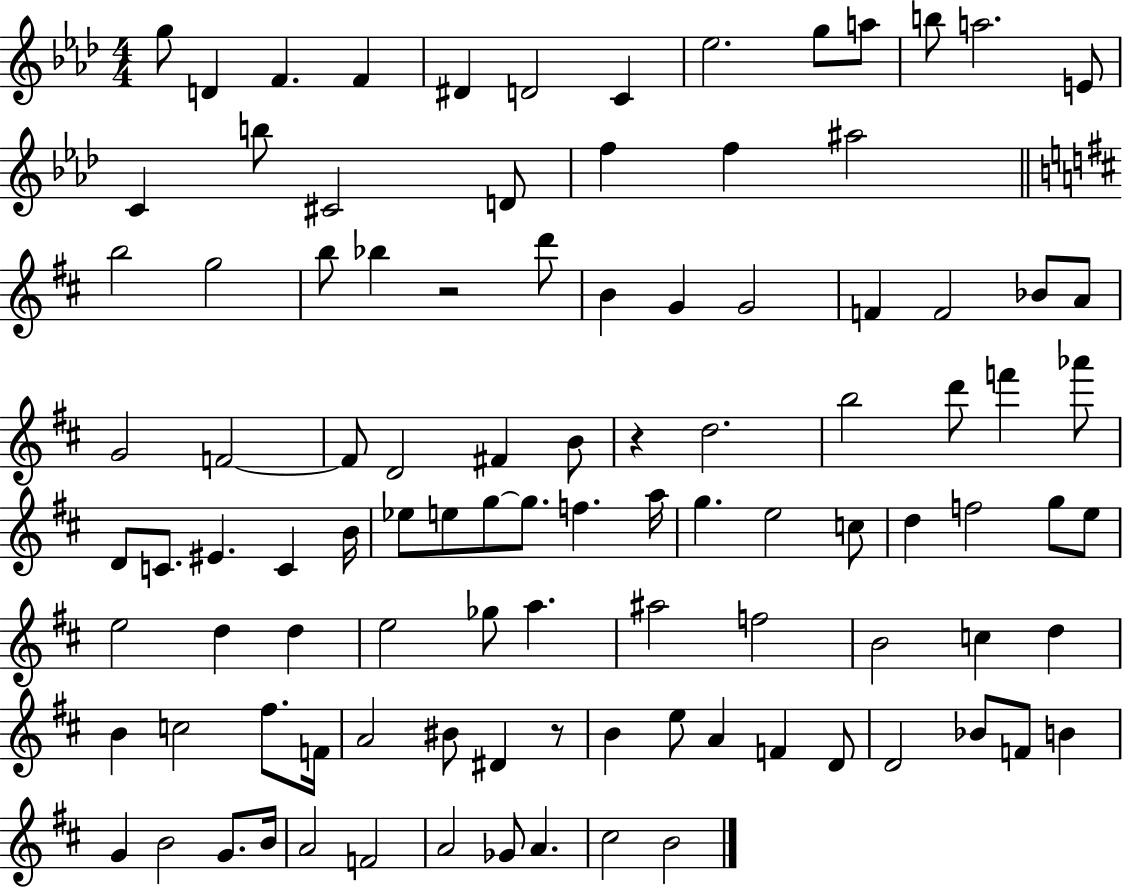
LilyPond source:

{
  \clef treble
  \numericTimeSignature
  \time 4/4
  \key aes \major
  g''8 d'4 f'4. f'4 | dis'4 d'2 c'4 | ees''2. g''8 a''8 | b''8 a''2. e'8 | \break c'4 b''8 cis'2 d'8 | f''4 f''4 ais''2 | \bar "||" \break \key d \major b''2 g''2 | b''8 bes''4 r2 d'''8 | b'4 g'4 g'2 | f'4 f'2 bes'8 a'8 | \break g'2 f'2~ | f'8 d'2 fis'4 b'8 | r4 d''2. | b''2 d'''8 f'''4 aes'''8 | \break d'8 c'8. eis'4. c'4 b'16 | ees''8 e''8 g''8~ g''8. f''4. a''16 | g''4. e''2 c''8 | d''4 f''2 g''8 e''8 | \break e''2 d''4 d''4 | e''2 ges''8 a''4. | ais''2 f''2 | b'2 c''4 d''4 | \break b'4 c''2 fis''8. f'16 | a'2 bis'8 dis'4 r8 | b'4 e''8 a'4 f'4 d'8 | d'2 bes'8 f'8 b'4 | \break g'4 b'2 g'8. b'16 | a'2 f'2 | a'2 ges'8 a'4. | cis''2 b'2 | \break \bar "|."
}